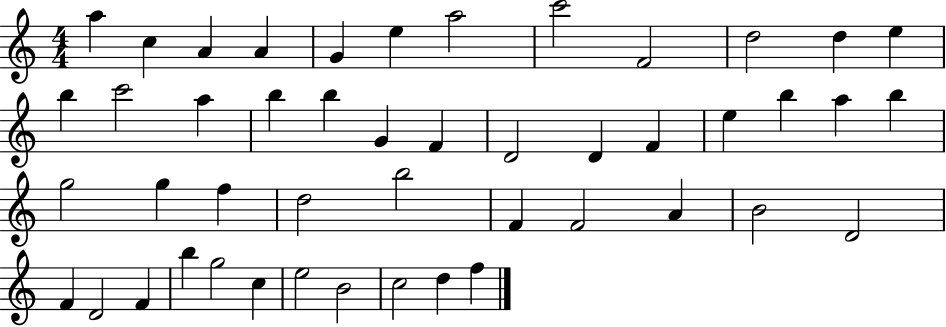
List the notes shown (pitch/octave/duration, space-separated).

A5/q C5/q A4/q A4/q G4/q E5/q A5/h C6/h F4/h D5/h D5/q E5/q B5/q C6/h A5/q B5/q B5/q G4/q F4/q D4/h D4/q F4/q E5/q B5/q A5/q B5/q G5/h G5/q F5/q D5/h B5/h F4/q F4/h A4/q B4/h D4/h F4/q D4/h F4/q B5/q G5/h C5/q E5/h B4/h C5/h D5/q F5/q